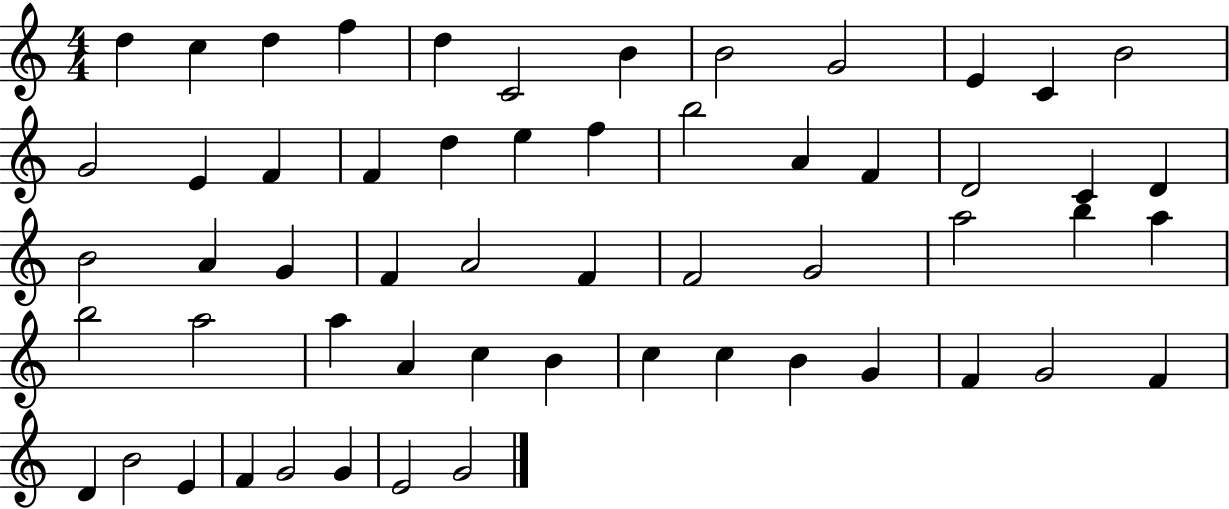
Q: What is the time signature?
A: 4/4